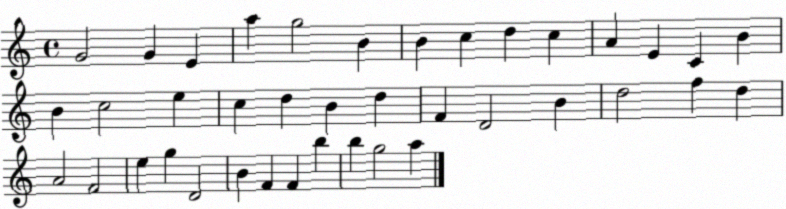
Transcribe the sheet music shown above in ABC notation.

X:1
T:
M:C
L:1/8
K:C
G4 G2 E2 | a2 g4 B2 | B2 c2 d2 c2 | A2 E2 C2 B2 |
B2 c4 e2 | c2 d2 B2 d2 | F2 D4 B2 | d4 f2 d2 |
A4 F4 | e2 g2 D4 | B2 F2 F2 b2 | b2 g4 a2 |]